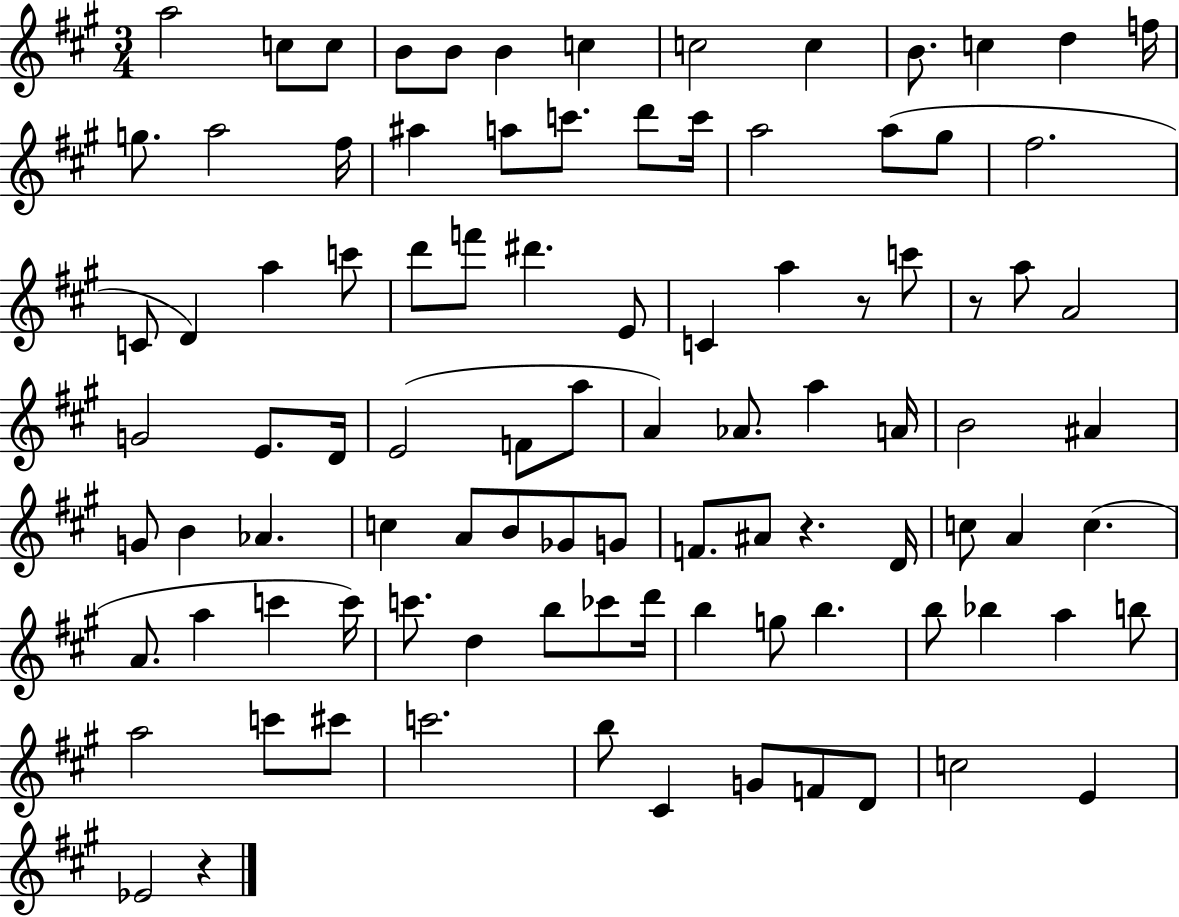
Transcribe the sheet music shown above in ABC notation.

X:1
T:
M:3/4
L:1/8
K:A
a4 =c =c | B B B2 =c2 | =c4 =c2 | B3/2 =c2 d2 =f/2 |
=g3/2 a4 f/2 | ^a2 =a =c'3/2 d' =c'/2 | a4 (a g | f6 |
=C D2) a2 =c' | d' =f' ^d'3 E | =C2 a2 z =c' | z a A4 |
=G4 E3/2 D/2 | (E4 =F a | A2) _A3/2 =a2 =A/2 | B4 ^A2 |
=G B2 _A3 | =c2 A B _G =G | =F3/2 ^A z3 D/2 | =c A2 (=c3 |
A3/2 a2 =c'2 =c'/2) | =c'3/2 d2 b _c' d'/2 | b2 =g b3 | b _b2 a2 =b |
a4 =c' ^c' | =c'6 | b C2 =G =F D | =c4 E2 |
_E4 z2 |]